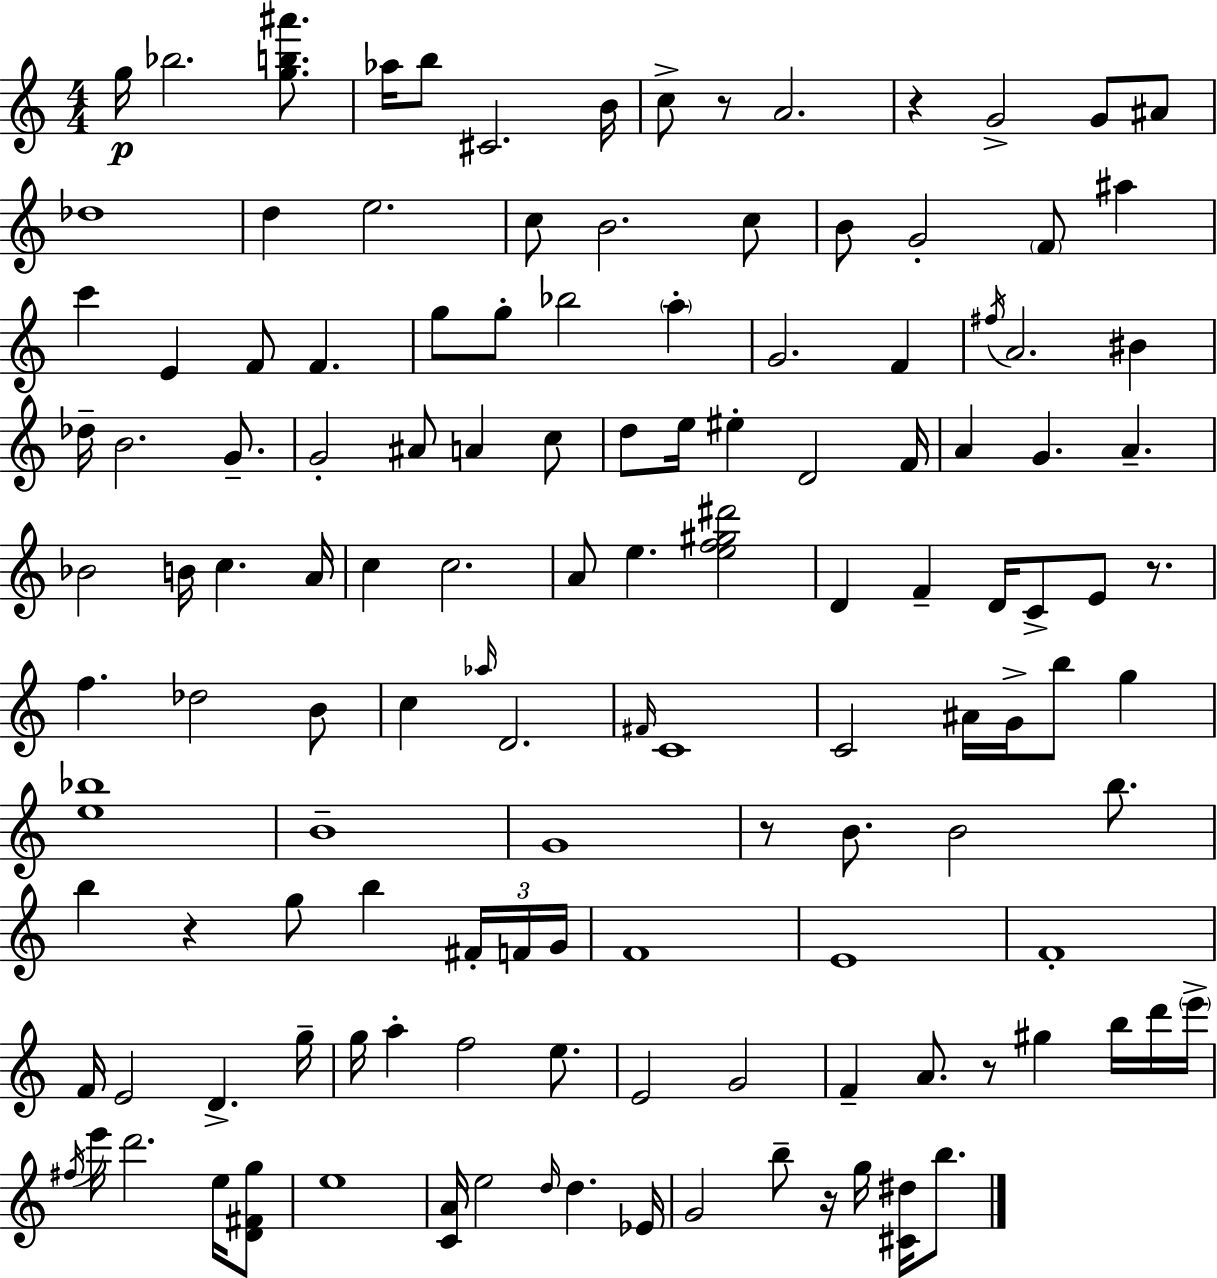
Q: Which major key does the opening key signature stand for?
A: C major